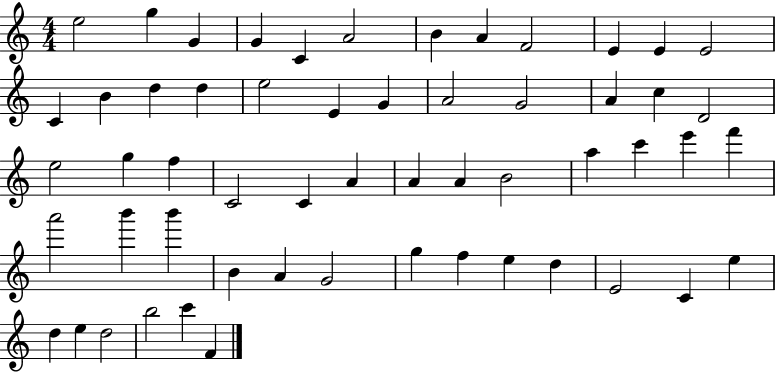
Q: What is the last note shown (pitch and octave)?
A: F4